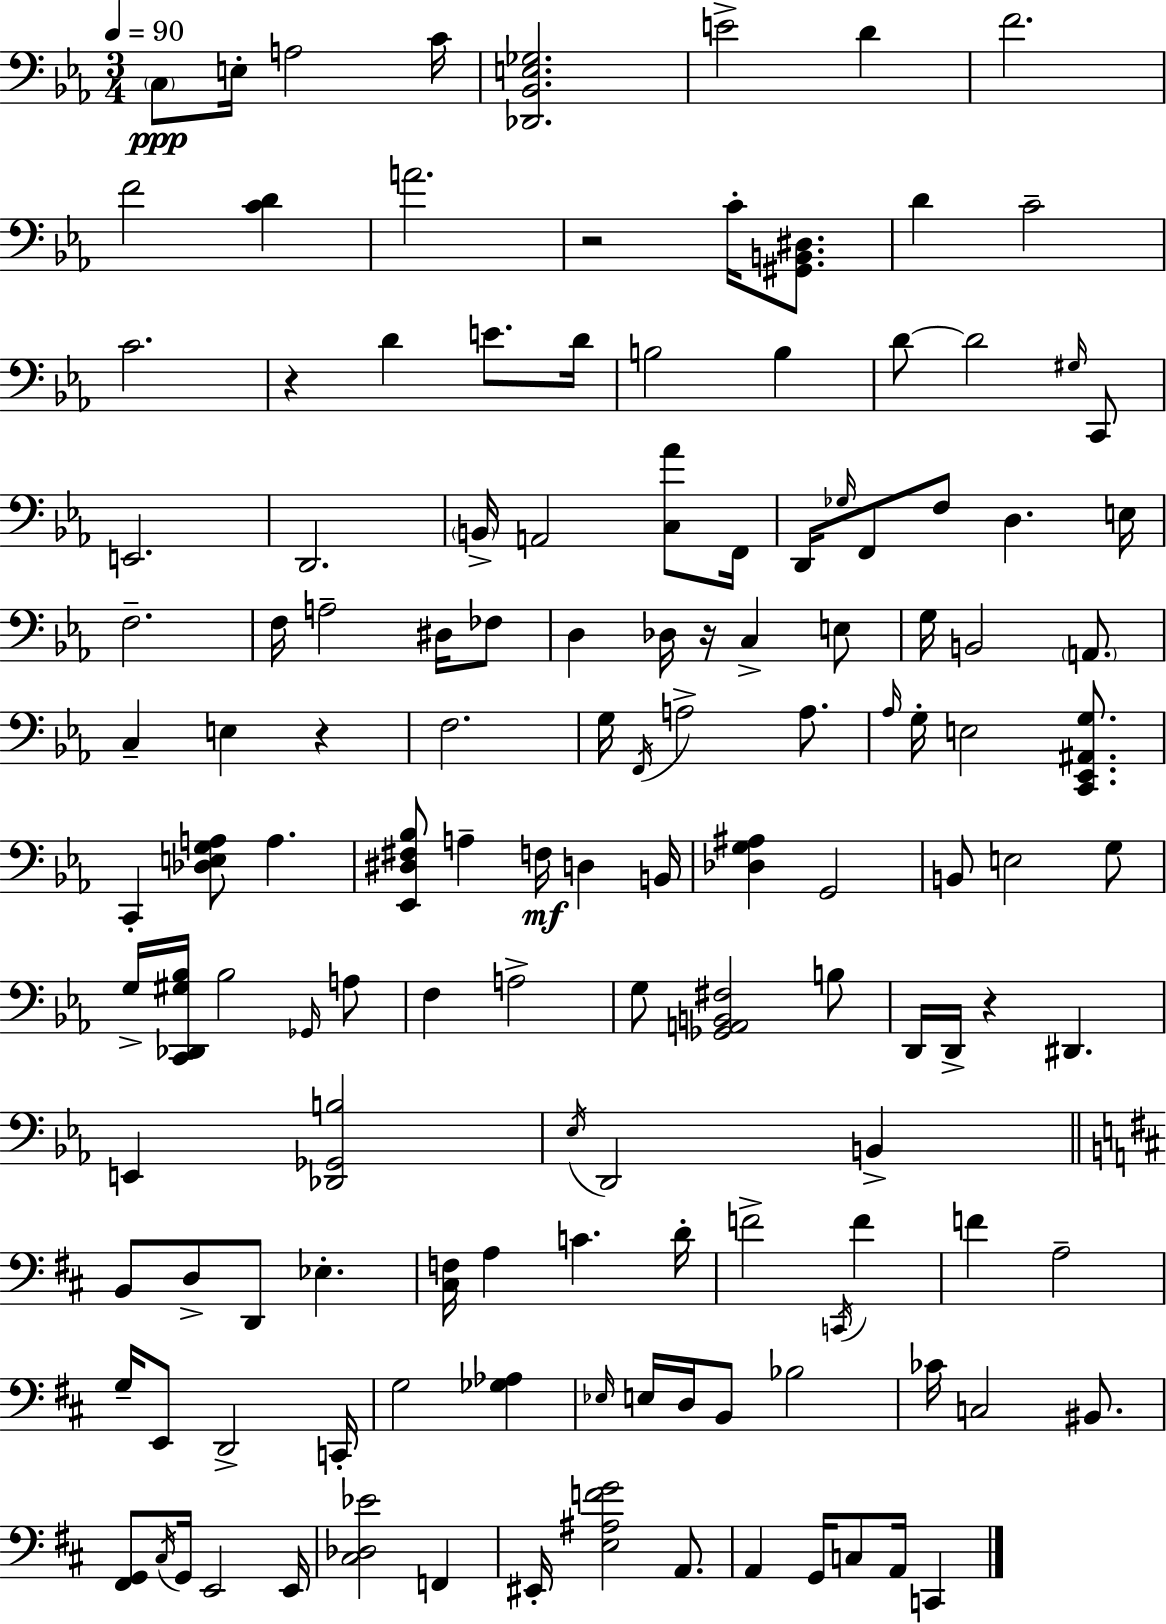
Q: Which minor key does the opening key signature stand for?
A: C minor